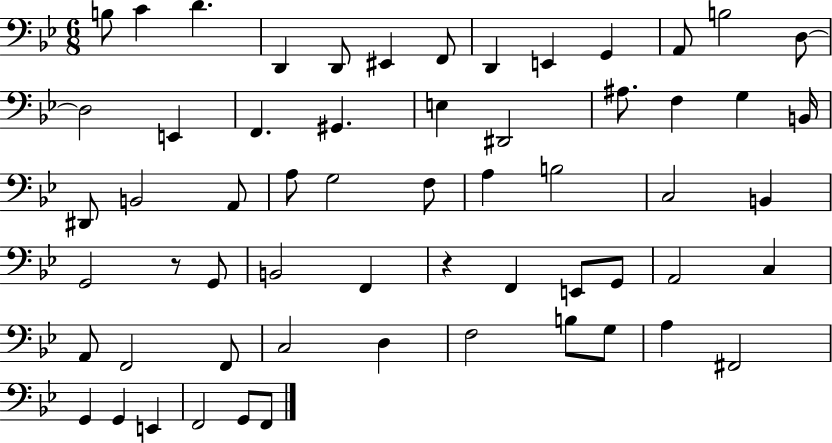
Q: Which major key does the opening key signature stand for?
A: Bb major